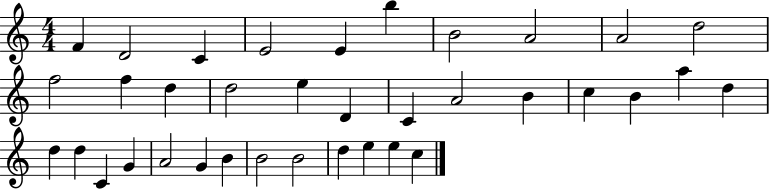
F4/q D4/h C4/q E4/h E4/q B5/q B4/h A4/h A4/h D5/h F5/h F5/q D5/q D5/h E5/q D4/q C4/q A4/h B4/q C5/q B4/q A5/q D5/q D5/q D5/q C4/q G4/q A4/h G4/q B4/q B4/h B4/h D5/q E5/q E5/q C5/q